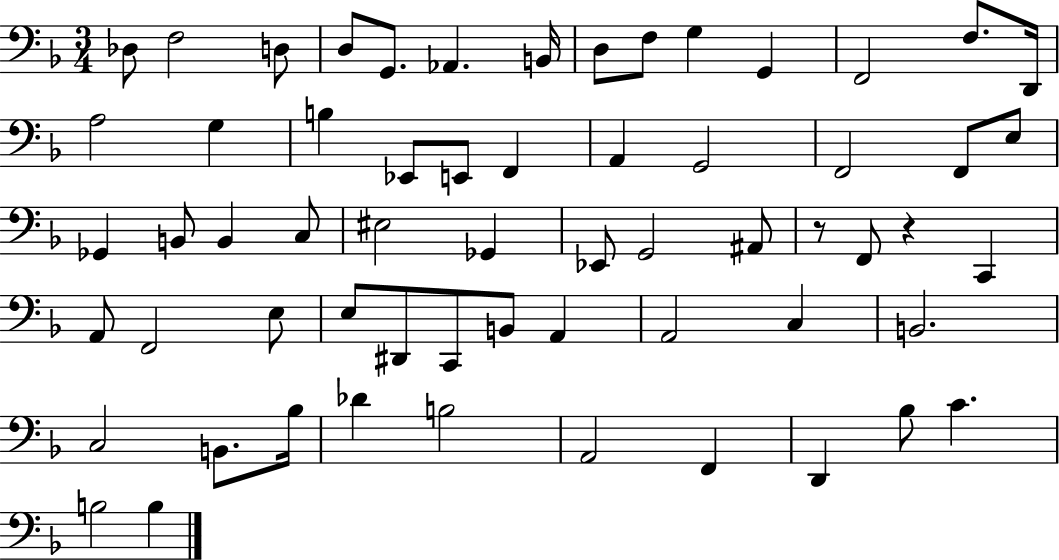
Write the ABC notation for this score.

X:1
T:
M:3/4
L:1/8
K:F clef=bass
_D, F,4 =D, | D, G,,3/2 _A,,3 =B,,/2 | D, F, G,2 G,,2 | F,,4 F,3/2 D,,/2 |
A,4 G,2 | =B,2 _E,, =E,, F,,2 | A,,2 G,,4 | F,,4 F,, E, |
_G,,2 =B,, =B,,2 C, | ^E,4 _G,,2 | _E,, G,,4 ^A,, | z F,, z2 C,,2 |
A,, F,,4 E, | E, ^D,, C,, =B,, A,,2 | A,,4 C,2 | =B,,6 |
C,4 =B,,3/2 _B,/2 | _D2 =B,4 | A,,4 F,,2 | D,,2 B, C3 |
=B,4 =B,2 |]